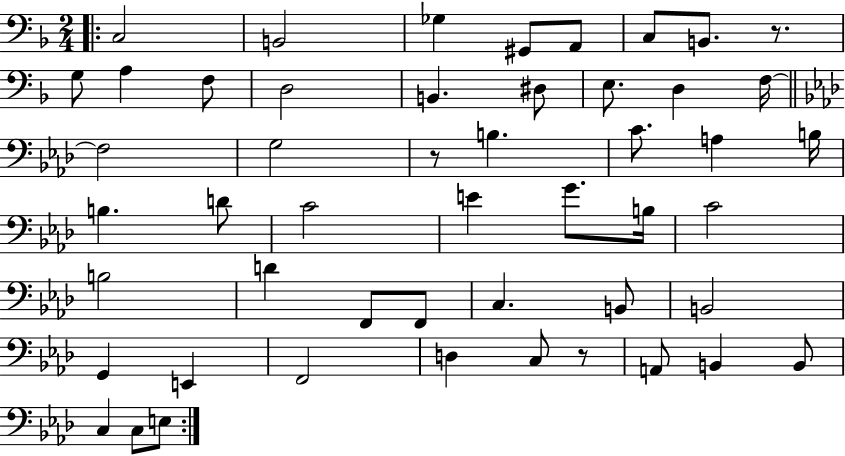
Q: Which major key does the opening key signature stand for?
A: F major